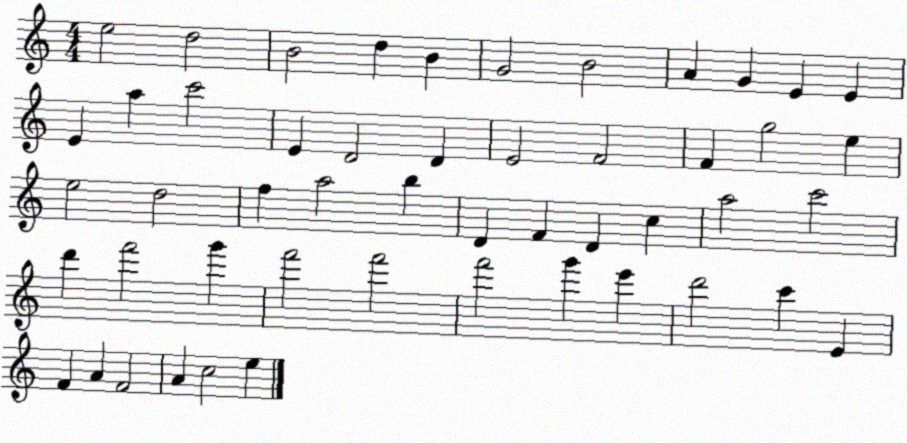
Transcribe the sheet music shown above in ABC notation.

X:1
T:
M:4/4
L:1/8
K:C
e4 d4 | B4 d2 B2 | G4 B4 | A2 G2 E2 E2 |
E2 a2 c'4 | E2 D4 D2 | E4 F4 | F2 g4 e2 |
e4 d4 | f2 a4 b2 | D2 F2 D2 c2 | a4 c'4 |
d'2 f'4 g'2 | f'4 f'4 | f'4 g'2 e'2 | d'4 c'2 E2 |
F2 A2 F4 | A2 c4 e2 |]